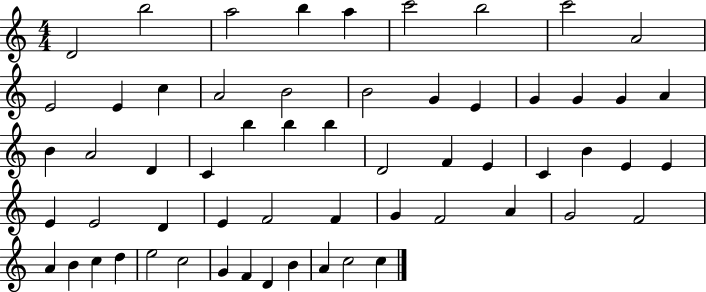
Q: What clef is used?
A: treble